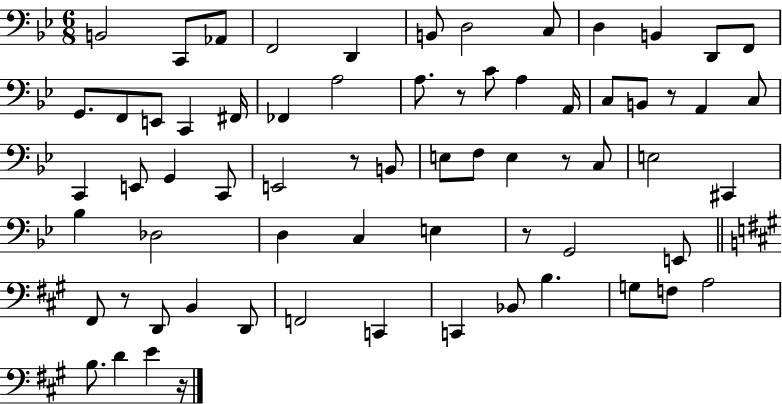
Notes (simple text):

B2/h C2/e Ab2/e F2/h D2/q B2/e D3/h C3/e D3/q B2/q D2/e F2/e G2/e. F2/e E2/e C2/q F#2/s Fb2/q A3/h A3/e. R/e C4/e A3/q A2/s C3/e B2/e R/e A2/q C3/e C2/q E2/e G2/q C2/e E2/h R/e B2/e E3/e F3/e E3/q R/e C3/e E3/h C#2/q Bb3/q Db3/h D3/q C3/q E3/q R/e G2/h E2/e F#2/e R/e D2/e B2/q D2/e F2/h C2/q C2/q Bb2/e B3/q. G3/e F3/e A3/h B3/e. D4/q E4/q R/s